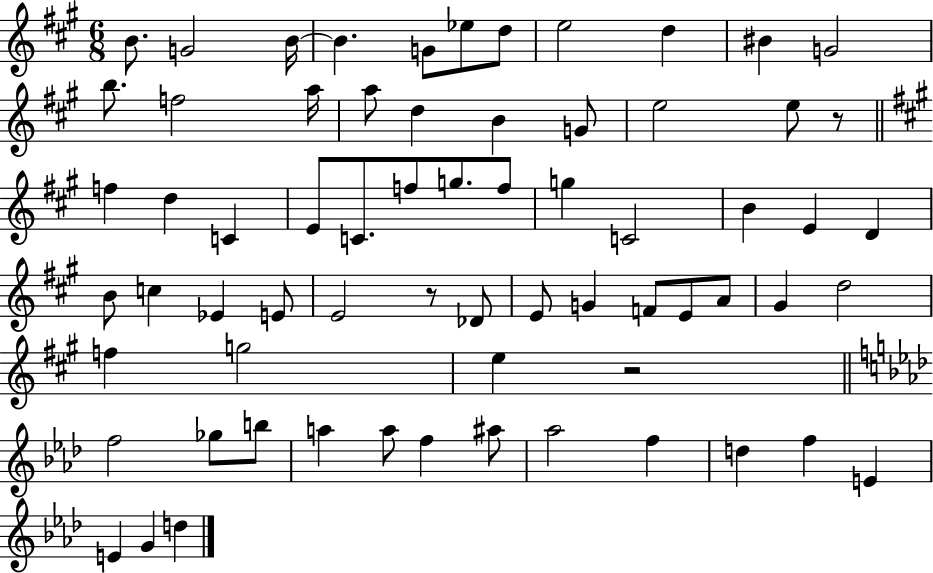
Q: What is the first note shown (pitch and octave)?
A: B4